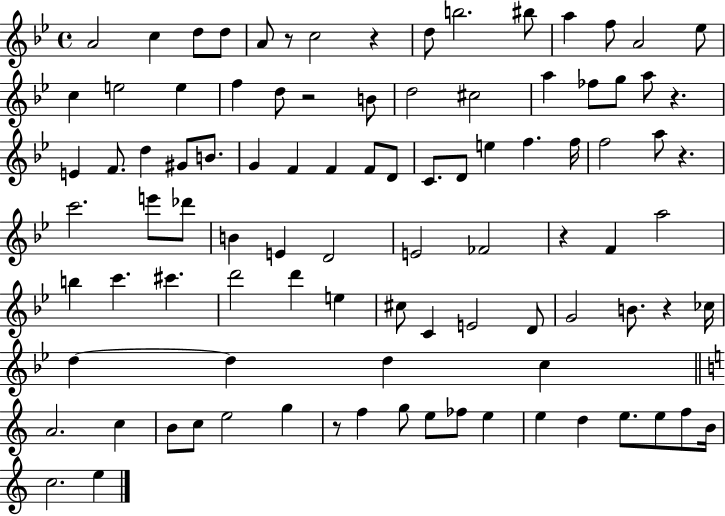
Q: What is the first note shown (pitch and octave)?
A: A4